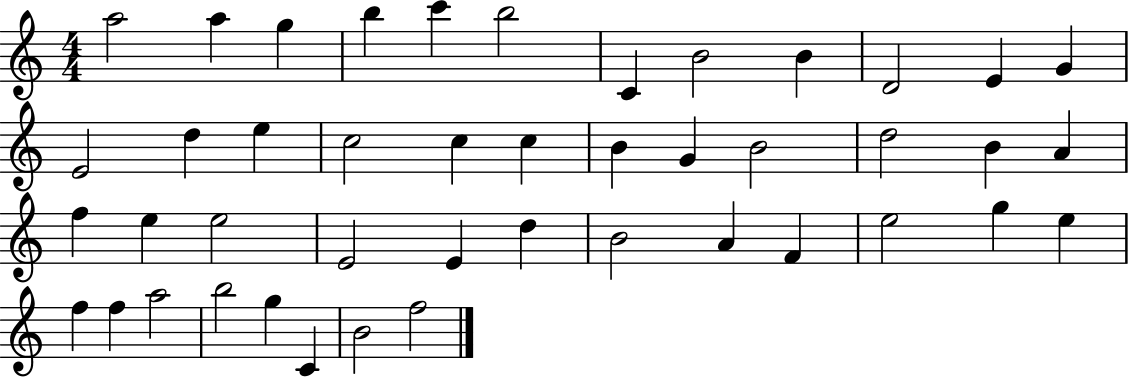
{
  \clef treble
  \numericTimeSignature
  \time 4/4
  \key c \major
  a''2 a''4 g''4 | b''4 c'''4 b''2 | c'4 b'2 b'4 | d'2 e'4 g'4 | \break e'2 d''4 e''4 | c''2 c''4 c''4 | b'4 g'4 b'2 | d''2 b'4 a'4 | \break f''4 e''4 e''2 | e'2 e'4 d''4 | b'2 a'4 f'4 | e''2 g''4 e''4 | \break f''4 f''4 a''2 | b''2 g''4 c'4 | b'2 f''2 | \bar "|."
}